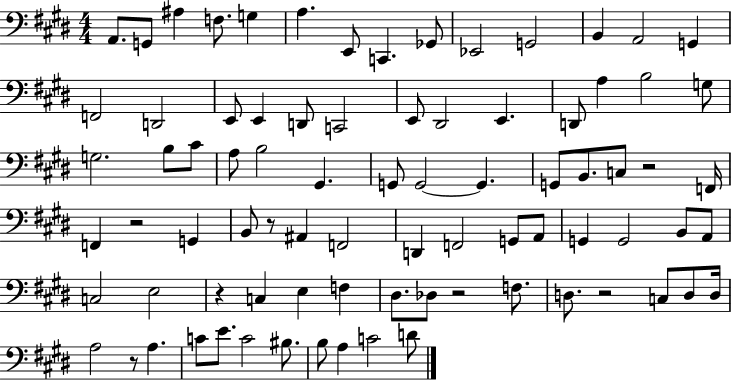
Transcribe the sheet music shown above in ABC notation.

X:1
T:
M:4/4
L:1/8
K:E clef=bass
A,,3/2 =G,, ^A,2 =F,3/2 =G,2 | A,3 E,, =C,,3 _G,, | _E,,4 =G,,4 | B,,2 A,,4 =G,,2 |
=F,,4 =D,,4 | E,, E,,2 =D,, =C,,4 | E,, D,,4 E,,3 | =D,, A,2 B,4 =G, |
=G,6 B, C | A, B,4 G,,3 | =G,, =G,,4- =G,,3 | =G,, B,,3/2 =C, z4 =F,,/2 |
=F,,2 z4 =G,,2 | B,, z ^A,,2 =F,,4 | =D,,2 =F,,4 =G,, A,, | =G,,2 =G,,4 B,, A,, |
=C,4 E,4 | z2 =C,2 E,2 =F,2 | D,3/2 _D, z4 =F,3/2 | =D,3/2 z4 =C, =D, =D,/2 |
A,4 z A,3 | =C E3/2 =C4 ^B,3/2 | B, A,2 =C4 =D |]